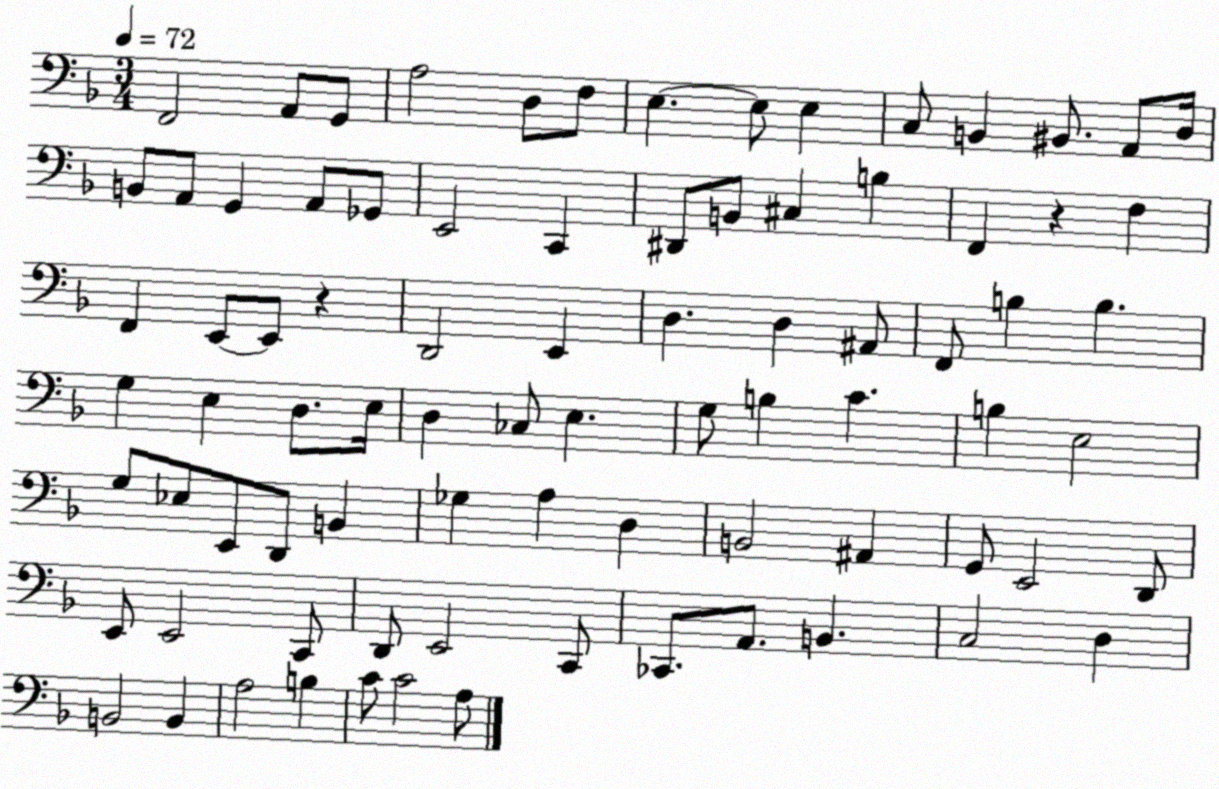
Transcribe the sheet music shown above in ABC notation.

X:1
T:
M:3/4
L:1/8
Q:1/4=72
K:F clef=bass
F,,4 A,, G,, | A,4 D, F, | E,3- E, E,2 | C, =B,,2 ^B,,3/2 A,, D,/2 |
=B,, A,, G,,2 A,, _G,, | E,,4 C,,2 | ^D,, =B,, ^C,2 =B,2 | F,,2 z2 F,2 |
F,,2 E,,- E,, z2 | D,,4 E,,2 | D,3 D,2 ^A,, | F,, =B,2 =B,3 |
G,2 E,2 D,3/2 E,/2 | D,2 _C, E,3 | G, =B,2 C3 | =B,2 E,4 |
G, _E, =E,, D,, =B,,2 | _G,2 A,2 D,2 | =B,,4 ^A,,2 | G,, E,,4 D,, |
E,, E,,4 C,, | D,, E,,4 C,, | _C,,3/2 A,,3/2 =B,,3 | C,4 D,2 |
=B,,4 =B,,2 | A,4 =B,2 | C C4 A, |]